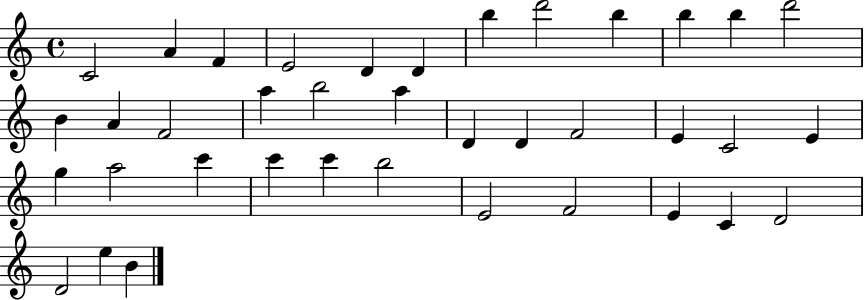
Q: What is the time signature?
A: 4/4